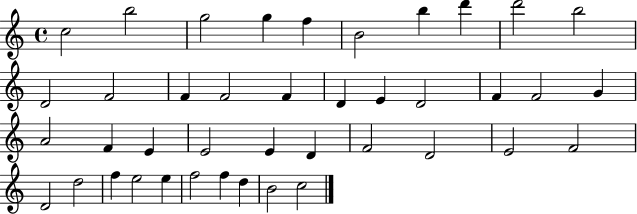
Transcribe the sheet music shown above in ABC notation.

X:1
T:
M:C
L:1/8
K:C
c4 b4 | g4 g2 f2 | B4 b2 d'2 | d'4 b4 |
D4 F4 | F2 F4 F2 | D2 E2 D4 | F2 F4 G2 |
A4 F2 E2 | E4 E2 D2 | F4 D4 | E4 F4 |
D4 d4 | f2 e4 e2 | f4 f2 d2 | B4 c4 |]